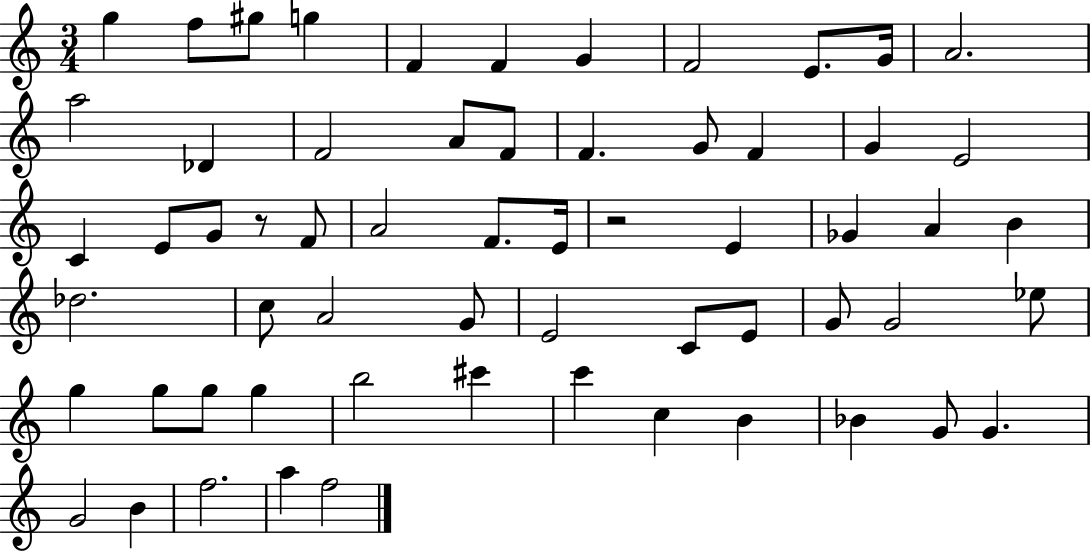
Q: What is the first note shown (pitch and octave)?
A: G5